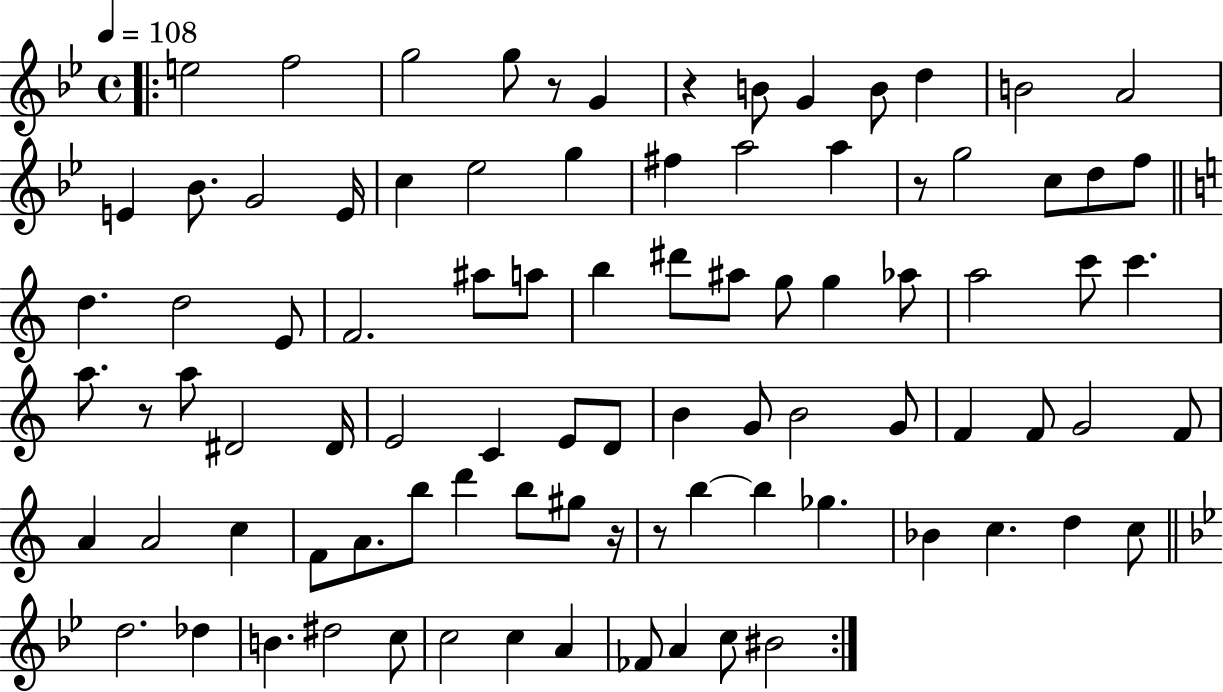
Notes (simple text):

E5/h F5/h G5/h G5/e R/e G4/q R/q B4/e G4/q B4/e D5/q B4/h A4/h E4/q Bb4/e. G4/h E4/s C5/q Eb5/h G5/q F#5/q A5/h A5/q R/e G5/h C5/e D5/e F5/e D5/q. D5/h E4/e F4/h. A#5/e A5/e B5/q D#6/e A#5/e G5/e G5/q Ab5/e A5/h C6/e C6/q. A5/e. R/e A5/e D#4/h D#4/s E4/h C4/q E4/e D4/e B4/q G4/e B4/h G4/e F4/q F4/e G4/h F4/e A4/q A4/h C5/q F4/e A4/e. B5/e D6/q B5/e G#5/e R/s R/e B5/q B5/q Gb5/q. Bb4/q C5/q. D5/q C5/e D5/h. Db5/q B4/q. D#5/h C5/e C5/h C5/q A4/q Fb4/e A4/q C5/e B#4/h